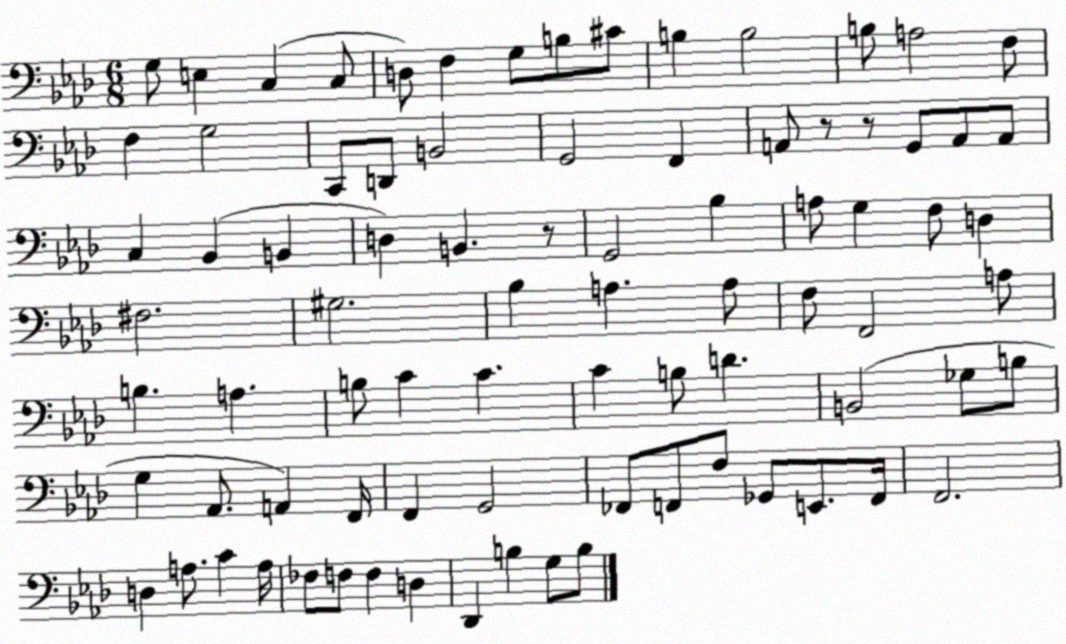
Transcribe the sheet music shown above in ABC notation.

X:1
T:
M:6/8
L:1/8
K:Ab clef=bass
G, =E,2 (C,2 C, | =D,) F,2 G, =B, ^C | =B,2 =B,4 | =B, =A,4 F, |
F,2 G,4 | C,, =D,, =B,,4 | G,,4 F,,2 | =A,, z z G,, =A,, =A,, |
C,2 (B,,2 =B,,2 | =D,2) =B,,3 z | G,,4 B,2 | =A, G,2 F, =D,2 |
^F,6 | ^G,6 | B,2 =A,3 =A, | F, F,,4 =A, |
=B,3 =A,3 | =B, C2 C3 | C2 =B, =D3 | (=B,,4 _G, =B, |
G,2 A,,3/2 =A,,2) F,,/2 | F,,2 G,,4 | _F,, =F,, =F, _G,, =E,,3/2 =F,,/2 | F,,6 |
=D,2 =A,3/2 C2 =A,/2 | _F, =F, =F,2 =D,2 | D,,2 =B,2 G, =B, |]